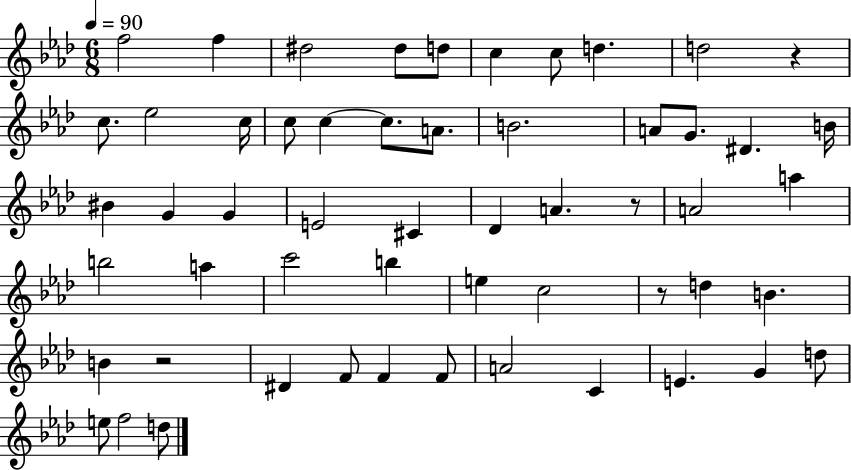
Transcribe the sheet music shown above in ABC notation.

X:1
T:
M:6/8
L:1/8
Q:1/4=90
K:Ab
f4 f2 | ^d4 ^d =d | c2 c =d3 | =d4 z2 |
c3/2 e4 c/2 | c c2- c3/2 =A3/2 | =B6 | =A G3/2 ^D3 =B/2 |
^B2 G2 G2 | =E4 ^C2 | D2 =A3 z | =A4 =a2 |
=b4 =a2 | c'4 =b2 | =e2 c4 | z =d2 =B3 |
=B2 z4 | ^D2 F F2 F | =A4 C2 | =E3 G2 =d |
=e f4 =d |]